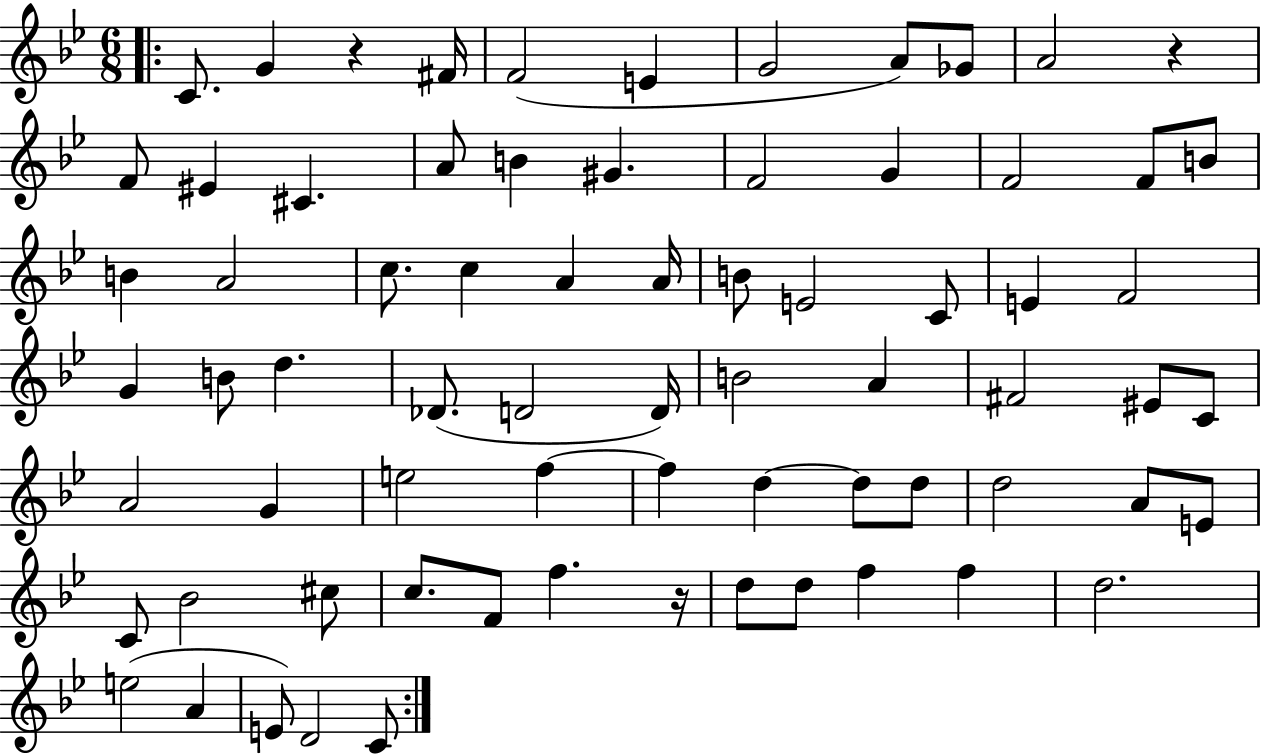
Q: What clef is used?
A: treble